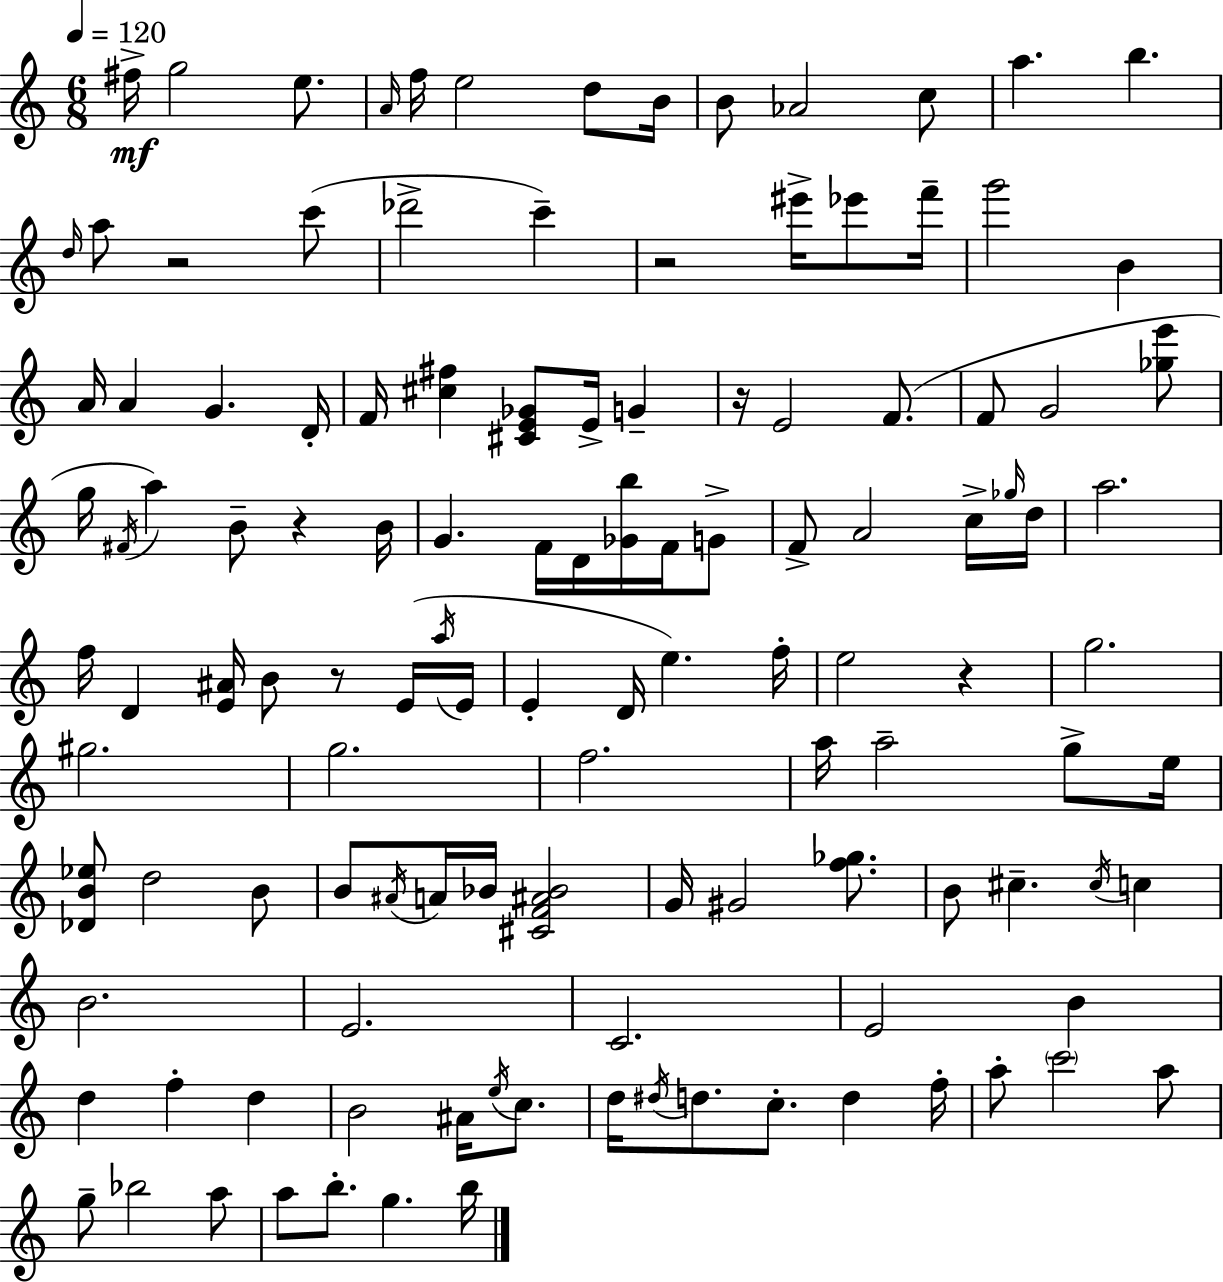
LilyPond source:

{
  \clef treble
  \numericTimeSignature
  \time 6/8
  \key c \major
  \tempo 4 = 120
  fis''16->\mf g''2 e''8. | \grace { a'16 } f''16 e''2 d''8 b'16 | b'8 aes'2 c''8 | a''4. b''4. | \break \grace { d''16 } a''8 r2 c'''8( | des'''2-> c'''4--) | r2 eis'''16-> ees'''8 f'''16-- | g'''2 b'4 | \break a'16 a'4 g'4. d'16-. | f'16 <cis'' fis''>4 <cis' e' ges'>8 e'16-> g'4-- | r16 e'2 f'8.( | f'8 g'2 <ges'' e'''>8 | \break g''16 \acciaccatura { fis'16 }) a''4 b'8-- r4 b'16 | g'4. f'16 d'16 <ges' b''>16 f'16 g'8-> | f'8-> a'2 c''16-> \grace { ges''16 } d''16 | a''2. | \break f''16 d'4 <e' ais'>16 b'8 r8 e'16( \acciaccatura { a''16 } e'16 | e'4-. d'16 e''4.) f''16-. | e''2 r4 | g''2. | \break gis''2. | g''2. | f''2. | a''16 a''2-- g''8-> e''16 | \break <des' b' ees''>8 d''2 b'8 | b'8 \acciaccatura { ais'16 } a'16 bes'16 <cis' f' ais' bes'>2 | g'16 gis'2 <f'' ges''>8. | b'8 cis''4.-- \acciaccatura { cis''16 } c''4 | \break b'2. | e'2. | c'2. | e'2 b'4 | \break d''4 f''4-. d''4 | b'2 ais'16 \acciaccatura { e''16 } c''8. | d''16 \acciaccatura { dis''16 } d''8. c''8.-. d''4 f''16-. | a''8-. \parenthesize c'''2 a''8 | \break g''8-- bes''2 a''8 | a''8 b''8.-. g''4. b''16 | \bar "|."
}